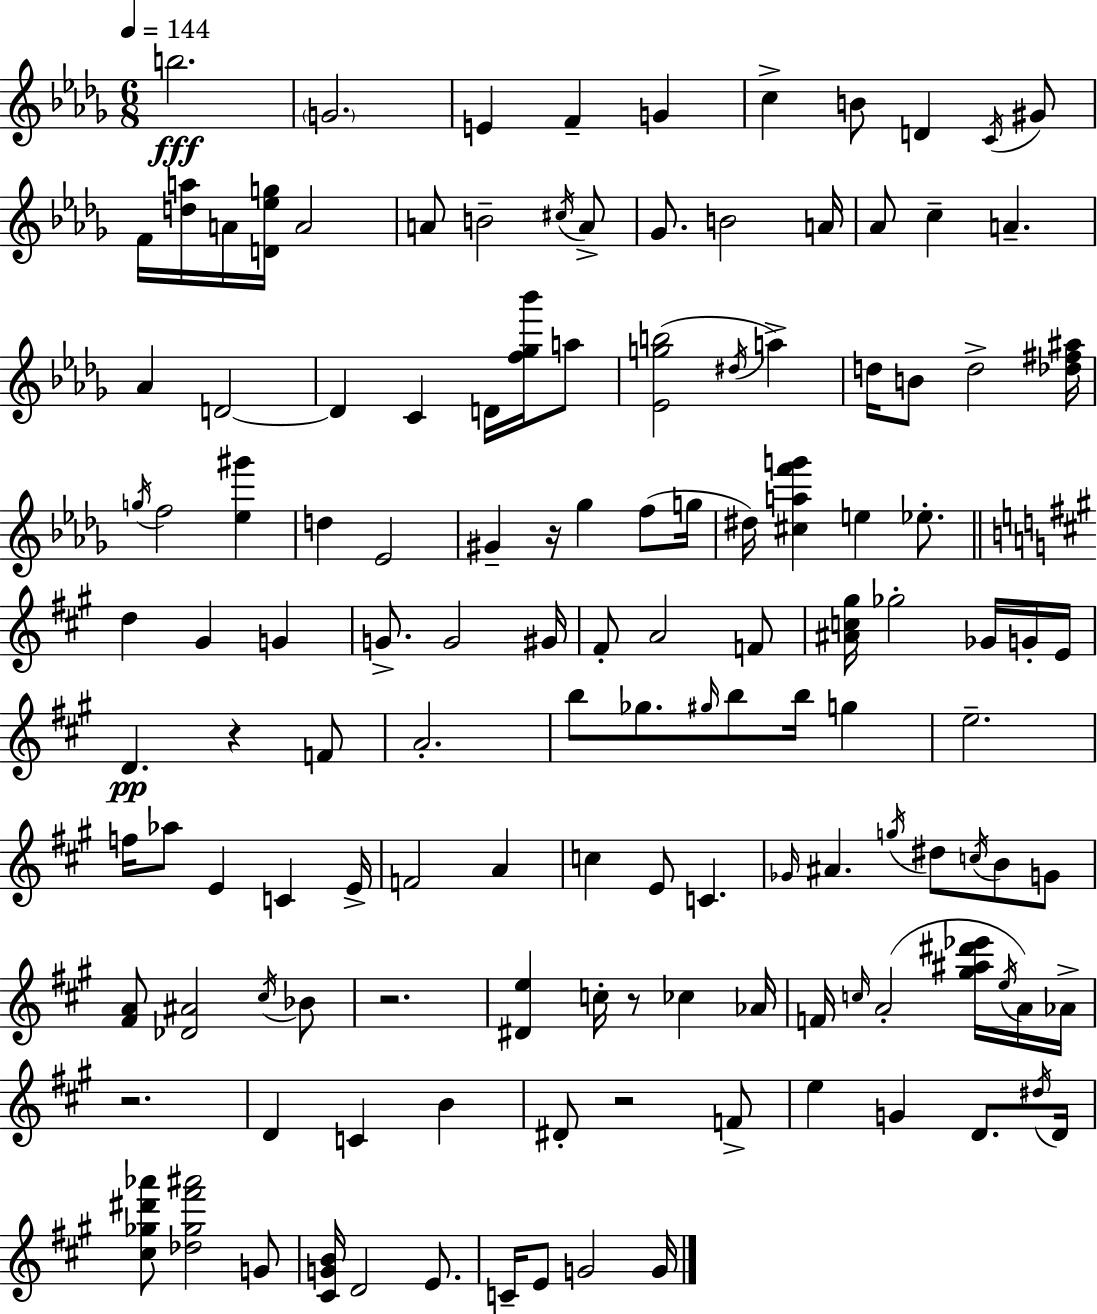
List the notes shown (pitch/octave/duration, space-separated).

B5/h. G4/h. E4/q F4/q G4/q C5/q B4/e D4/q {C4/s} G#4/e F4/s [D5,A5]/s A4/s [D4,Eb5,G5]/s A4/h A4/e B4/h {C#5/s} A4/e Gb4/e. B4/h A4/s Ab4/e C5/q A4/q. Ab4/q D4/h D4/q C4/q D4/s [F5,Gb5,Bb6]/s A5/e [Eb4,G5,B5]/h {D#5/s} A5/q D5/s B4/e D5/h [Db5,F#5,A#5]/s {G5/s} F5/h [Eb5,G#6]/q D5/q Eb4/h G#4/q R/s Gb5/q F5/e G5/s D#5/s [C#5,A5,F6,G6]/q E5/q Eb5/e. D5/q G#4/q G4/q G4/e. G4/h G#4/s F#4/e A4/h F4/e [A#4,C5,G#5]/s Gb5/h Gb4/s G4/s E4/s D4/q. R/q F4/e A4/h. B5/e Gb5/e. {G#5/s} B5/e B5/s G5/q E5/h. F5/s Ab5/e E4/q C4/q E4/s F4/h A4/q C5/q E4/e C4/q. {Gb4/s} A#4/q. {G5/s} D#5/e {C5/s} B4/e G4/e [F#4,A4]/e [Db4,A#4]/h {C#5/s} Bb4/e R/h. [D#4,E5]/q C5/s R/e Cb5/q Ab4/s F4/s {C5/s} A4/h [G#5,A#5,D#6,Eb6]/s {E5/s} A4/s Ab4/s R/h. D4/q C4/q B4/q D#4/e R/h F4/e E5/q G4/q D4/e. {D#5/s} D4/s [C#5,Gb5,D#6,Ab6]/e [Db5,Gb5,F#6,A#6]/h G4/e [C#4,G4,B4]/s D4/h E4/e. C4/s E4/e G4/h G4/s